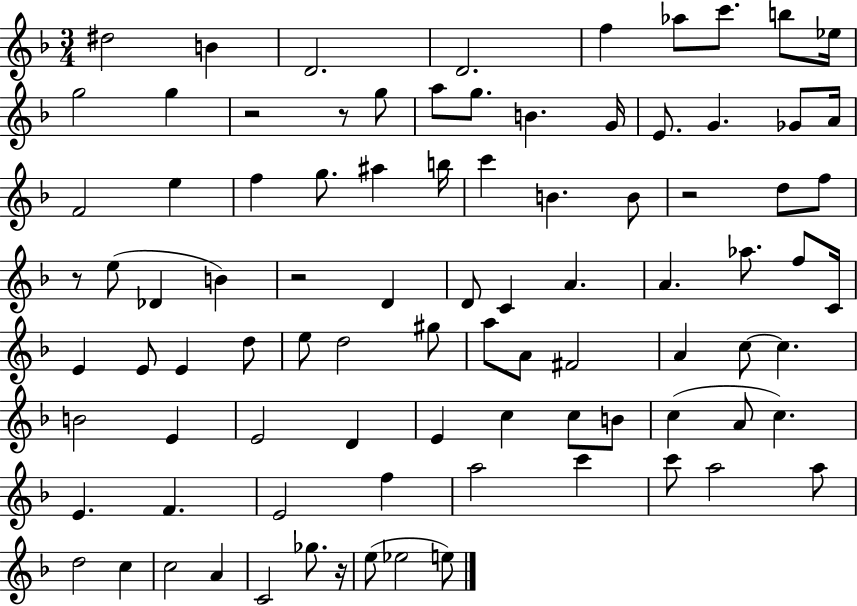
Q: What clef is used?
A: treble